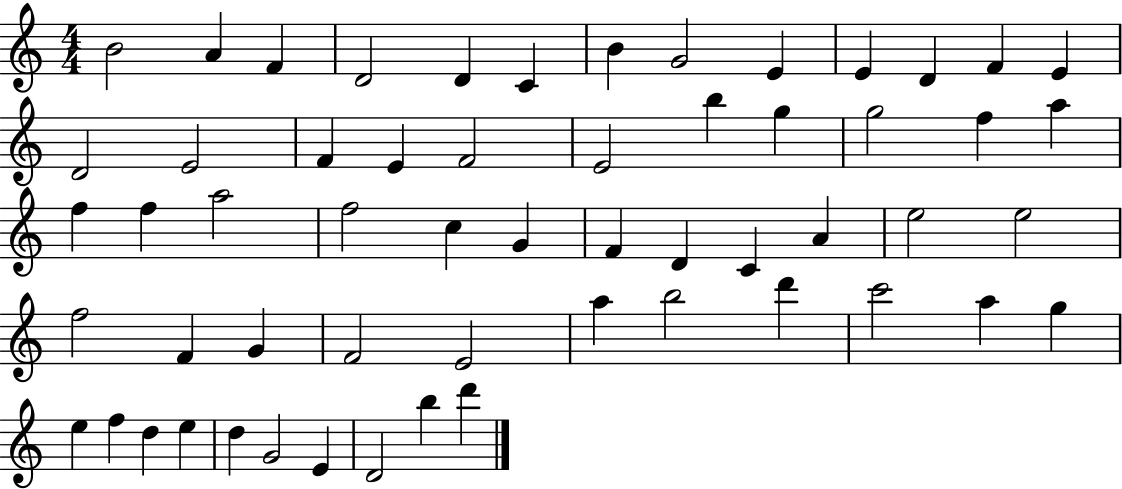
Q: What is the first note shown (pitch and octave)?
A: B4